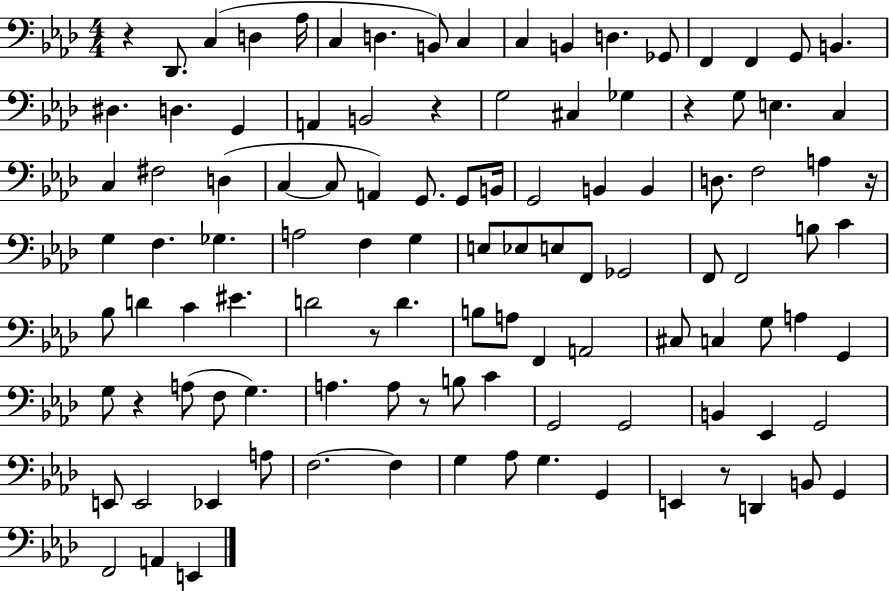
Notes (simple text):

R/q Db2/e. C3/q D3/q Ab3/s C3/q D3/q. B2/e C3/q C3/q B2/q D3/q. Gb2/e F2/q F2/q G2/e B2/q. D#3/q. D3/q. G2/q A2/q B2/h R/q G3/h C#3/q Gb3/q R/q G3/e E3/q. C3/q C3/q F#3/h D3/q C3/q C3/e A2/q G2/e. G2/e B2/s G2/h B2/q B2/q D3/e. F3/h A3/q R/s G3/q F3/q. Gb3/q. A3/h F3/q G3/q E3/e Eb3/e E3/e F2/e Gb2/h F2/e F2/h B3/e C4/q Bb3/e D4/q C4/q E#4/q. D4/h R/e D4/q. B3/e A3/e F2/q A2/h C#3/e C3/q G3/e A3/q G2/q G3/e R/q A3/e F3/e G3/q. A3/q. A3/e R/e B3/e C4/q G2/h G2/h B2/q Eb2/q G2/h E2/e E2/h Eb2/q A3/e F3/h. F3/q G3/q Ab3/e G3/q. G2/q E2/q R/e D2/q B2/e G2/q F2/h A2/q E2/q